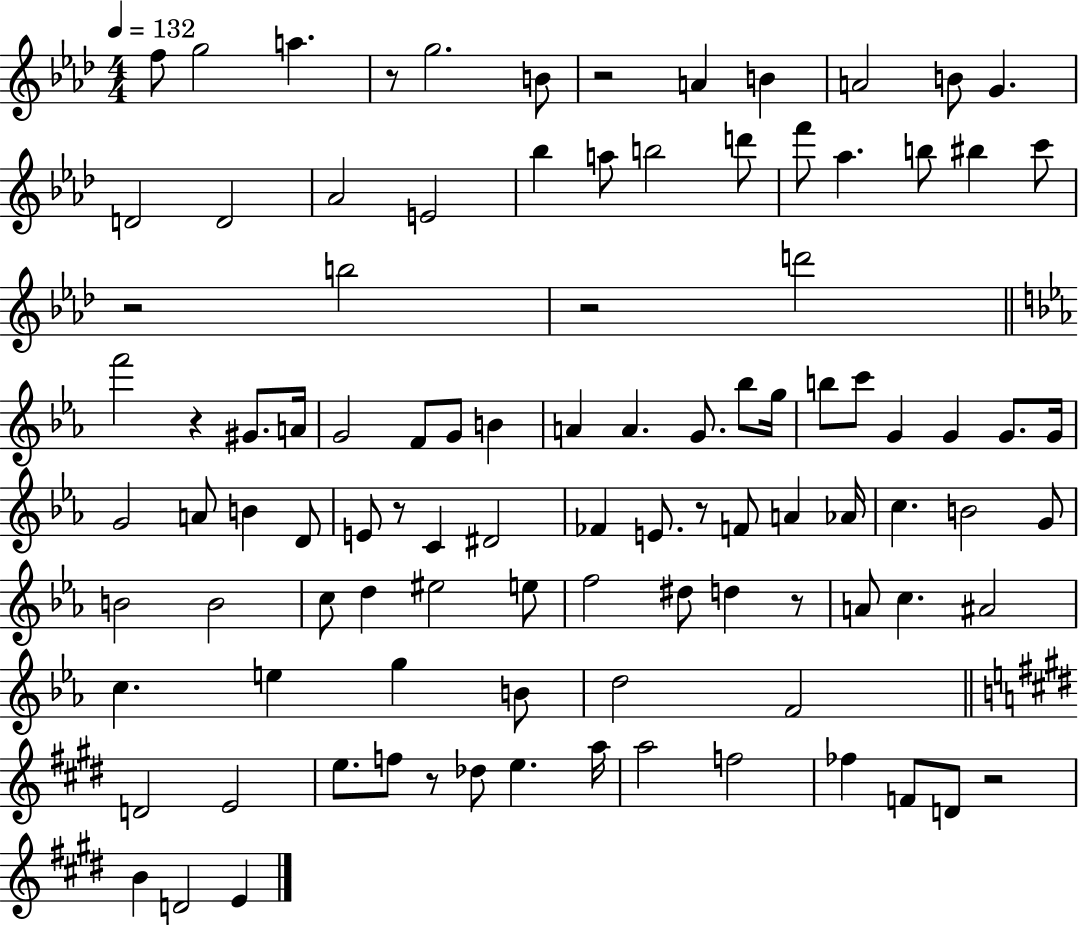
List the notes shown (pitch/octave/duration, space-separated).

F5/e G5/h A5/q. R/e G5/h. B4/e R/h A4/q B4/q A4/h B4/e G4/q. D4/h D4/h Ab4/h E4/h Bb5/q A5/e B5/h D6/e F6/e Ab5/q. B5/e B#5/q C6/e R/h B5/h R/h D6/h F6/h R/q G#4/e. A4/s G4/h F4/e G4/e B4/q A4/q A4/q. G4/e. Bb5/e G5/s B5/e C6/e G4/q G4/q G4/e. G4/s G4/h A4/e B4/q D4/e E4/e R/e C4/q D#4/h Fb4/q E4/e. R/e F4/e A4/q Ab4/s C5/q. B4/h G4/e B4/h B4/h C5/e D5/q E#5/h E5/e F5/h D#5/e D5/q R/e A4/e C5/q. A#4/h C5/q. E5/q G5/q B4/e D5/h F4/h D4/h E4/h E5/e. F5/e R/e Db5/e E5/q. A5/s A5/h F5/h Fb5/q F4/e D4/e R/h B4/q D4/h E4/q